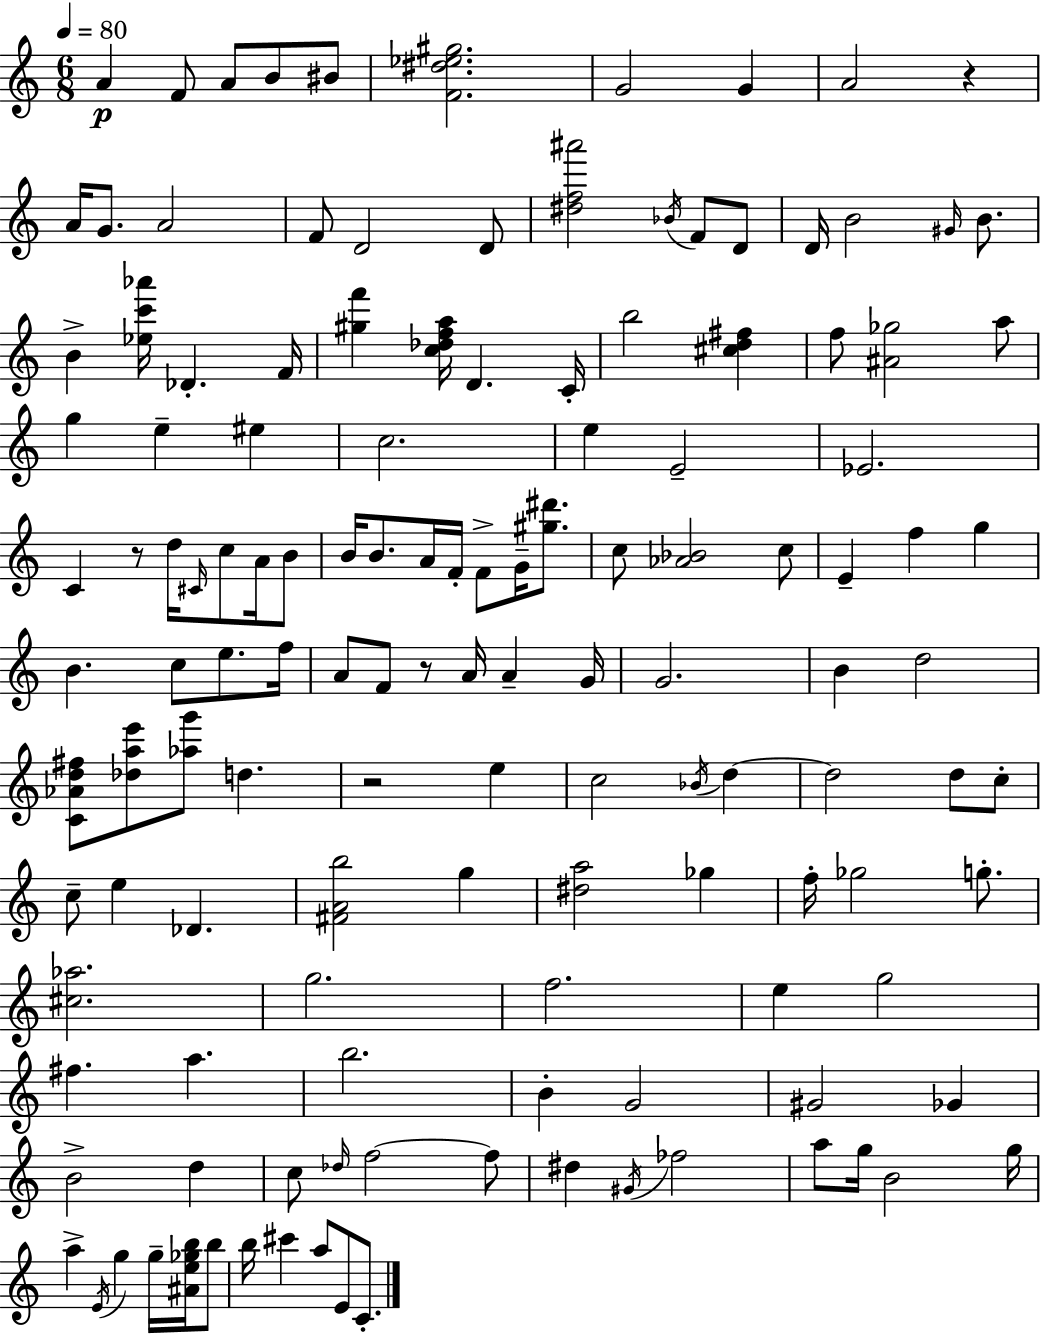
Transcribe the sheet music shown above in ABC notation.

X:1
T:
M:6/8
L:1/8
Q:1/4=80
K:Am
!p!A2 F A B ^B | [F^d_e^g]6 | G4 G2 | A4 z2 |
A/2 G3/2 A4 | F D4 D | [^df^a']4 {/_B/2} F =D | D/2 B4 {^G/2} B3/2 |
!accent!B2 [_ec'_a']/2 ._D3 F/2 | [^gf']2 [c_dfa]/2 =D3 .C/2 | b4 [^cd^f]2 | f [^A_g]4 =a |
g2 !tenuto!e2 ^e2 | c6 | e2 !tenuto!E4 | _E6 |
C2 z d/2 {^C/2} =c A/2 B | B/2 B3/2 A/2 .F/2 !accent!F !tenuto!G/2 [^g^d']3/2 | c [_A_B]4 c | !tenuto!E2 f2 g2 |
B3 c e3/2 f/2 | A F z A/2 !tenuto!A2 G/2 | G6 | B2 d4 |
[C_Ad^f] [_d=ae'] [_ag'] =d3 | z4 e2 | c4 {/_B/2} d2- | d4 d .c |
!tenuto!c e2 _D3 | [^FAb]4 g2 | [^da]4 _g2 | .f/2 _g4 .=g3/2 |
[^c_a]6 | g6 | f6 | e2 g4 |
^f3 a3 | b6 | .B2 G4 | ^G4 _G2 |
!accent!B4 d2 | c {_d/2} f4- f | ^d2 {/^G/2} _f4 | a g/2 B4 g/2 |
!accent!a2 {/E/2} g2 !tenuto!g/2 [^Ae_gb]/2 b | b/2 ^c'2 a E .=C3/2 |]